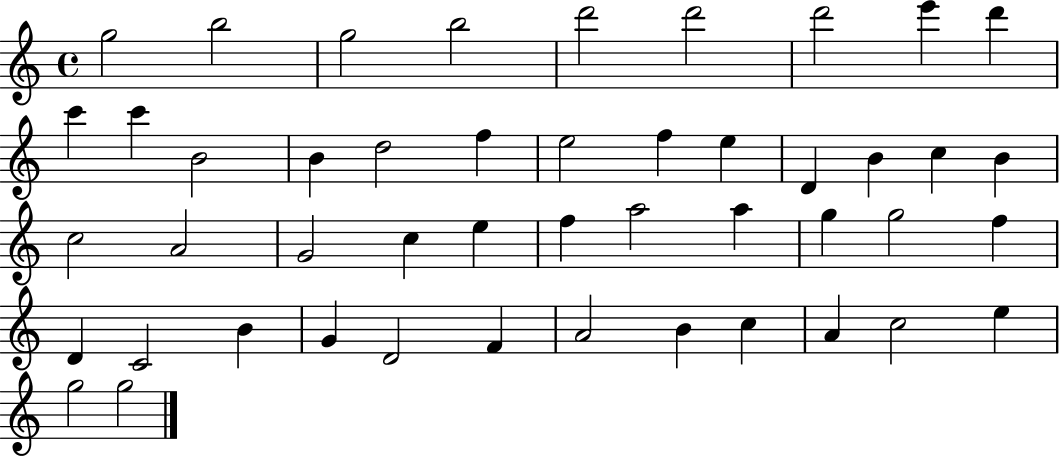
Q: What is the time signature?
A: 4/4